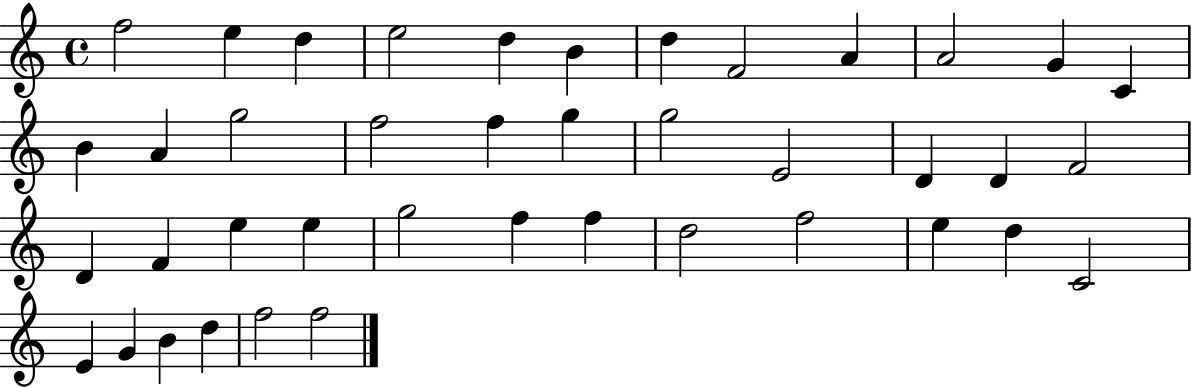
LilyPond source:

{
  \clef treble
  \time 4/4
  \defaultTimeSignature
  \key c \major
  f''2 e''4 d''4 | e''2 d''4 b'4 | d''4 f'2 a'4 | a'2 g'4 c'4 | \break b'4 a'4 g''2 | f''2 f''4 g''4 | g''2 e'2 | d'4 d'4 f'2 | \break d'4 f'4 e''4 e''4 | g''2 f''4 f''4 | d''2 f''2 | e''4 d''4 c'2 | \break e'4 g'4 b'4 d''4 | f''2 f''2 | \bar "|."
}